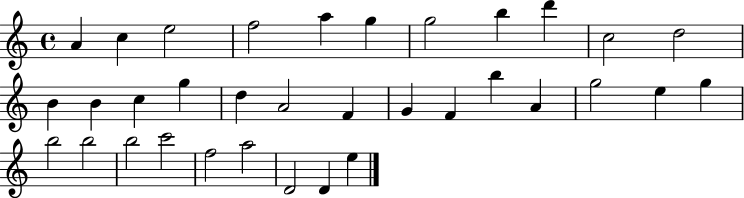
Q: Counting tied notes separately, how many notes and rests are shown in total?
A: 34